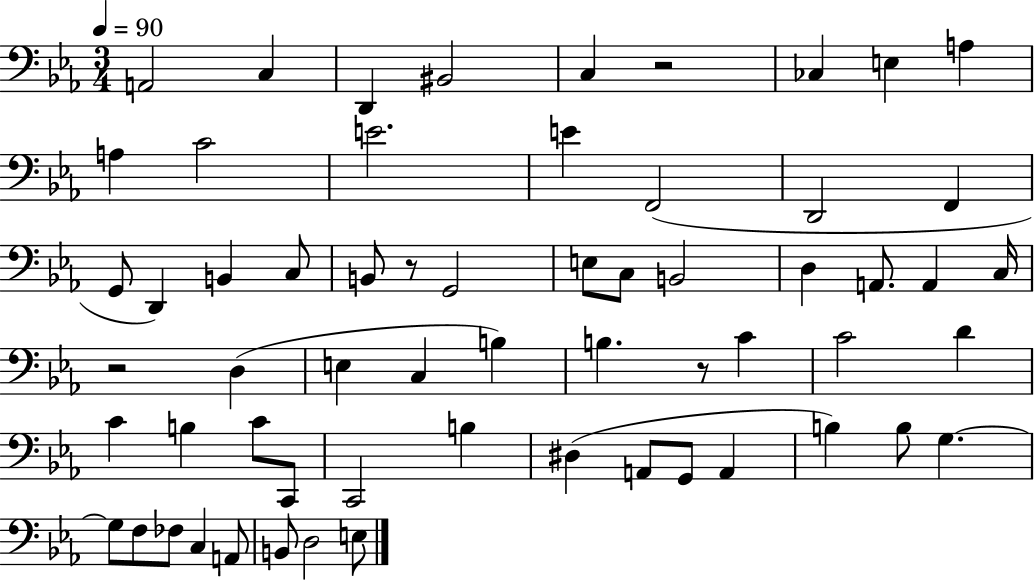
A2/h C3/q D2/q B#2/h C3/q R/h Cb3/q E3/q A3/q A3/q C4/h E4/h. E4/q F2/h D2/h F2/q G2/e D2/q B2/q C3/e B2/e R/e G2/h E3/e C3/e B2/h D3/q A2/e. A2/q C3/s R/h D3/q E3/q C3/q B3/q B3/q. R/e C4/q C4/h D4/q C4/q B3/q C4/e C2/e C2/h B3/q D#3/q A2/e G2/e A2/q B3/q B3/e G3/q. G3/e F3/e Fb3/e C3/q A2/e B2/e D3/h E3/e